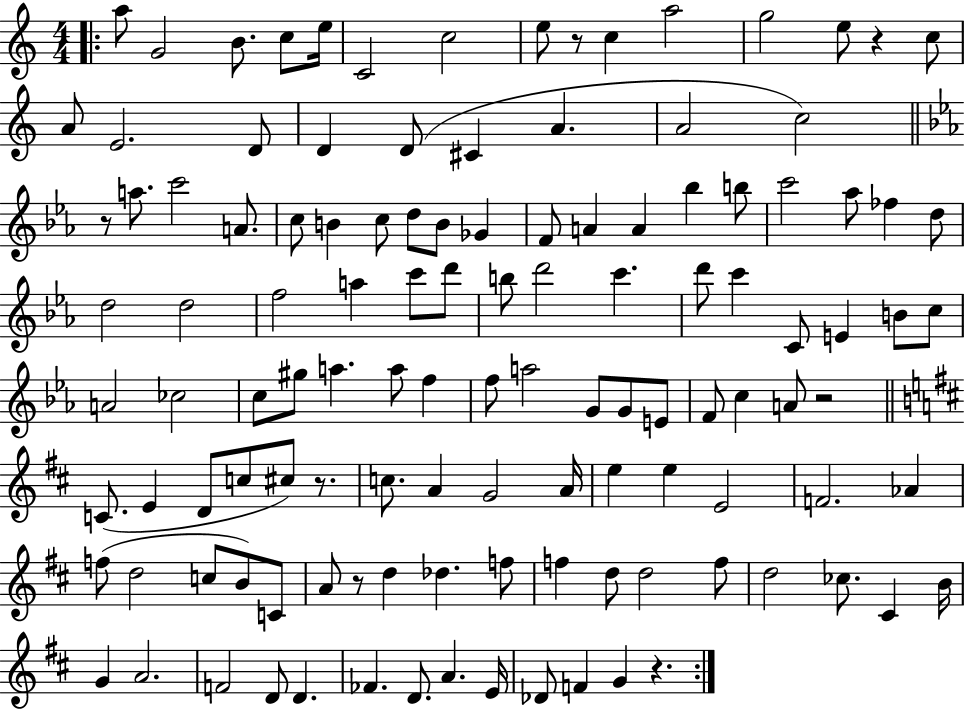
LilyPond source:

{
  \clef treble
  \numericTimeSignature
  \time 4/4
  \key c \major
  \repeat volta 2 { \bar ".|:" a''8 g'2 b'8. c''8 e''16 | c'2 c''2 | e''8 r8 c''4 a''2 | g''2 e''8 r4 c''8 | \break a'8 e'2. d'8 | d'4 d'8( cis'4 a'4. | a'2 c''2) | \bar "||" \break \key ees \major r8 a''8. c'''2 a'8. | c''8 b'4 c''8 d''8 b'8 ges'4 | f'8 a'4 a'4 bes''4 b''8 | c'''2 aes''8 fes''4 d''8 | \break d''2 d''2 | f''2 a''4 c'''8 d'''8 | b''8 d'''2 c'''4. | d'''8 c'''4 c'8 e'4 b'8 c''8 | \break a'2 ces''2 | c''8 gis''8 a''4. a''8 f''4 | f''8 a''2 g'8 g'8 e'8 | f'8 c''4 a'8 r2 | \break \bar "||" \break \key d \major c'8.( e'4 d'8 c''8 cis''8) r8. | c''8. a'4 g'2 a'16 | e''4 e''4 e'2 | f'2. aes'4 | \break f''8( d''2 c''8 b'8) c'8 | a'8 r8 d''4 des''4. f''8 | f''4 d''8 d''2 f''8 | d''2 ces''8. cis'4 b'16 | \break g'4 a'2. | f'2 d'8 d'4. | fes'4. d'8. a'4. e'16 | des'8 f'4 g'4 r4. | \break }
}